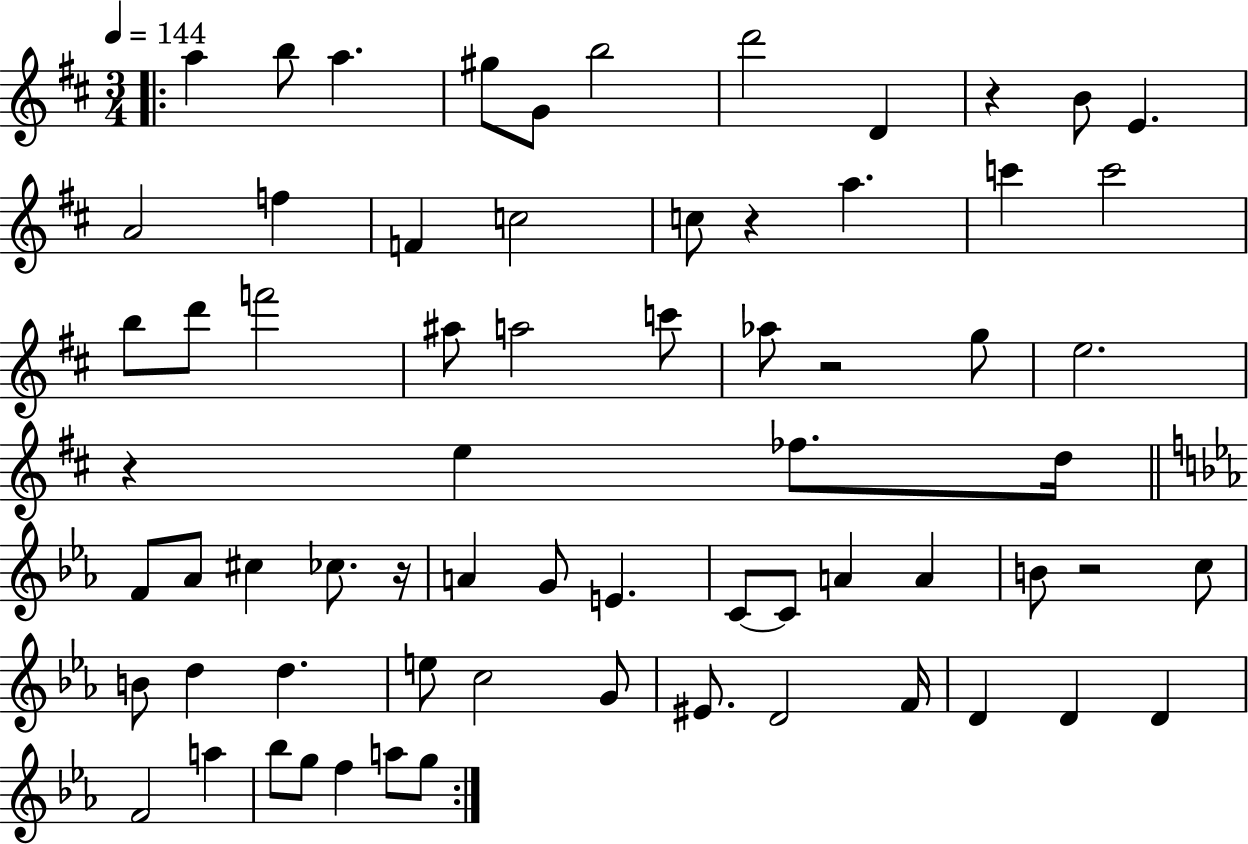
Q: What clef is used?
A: treble